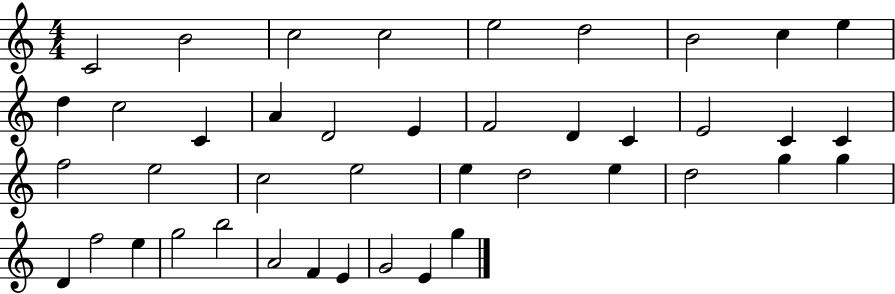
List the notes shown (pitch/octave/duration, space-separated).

C4/h B4/h C5/h C5/h E5/h D5/h B4/h C5/q E5/q D5/q C5/h C4/q A4/q D4/h E4/q F4/h D4/q C4/q E4/h C4/q C4/q F5/h E5/h C5/h E5/h E5/q D5/h E5/q D5/h G5/q G5/q D4/q F5/h E5/q G5/h B5/h A4/h F4/q E4/q G4/h E4/q G5/q